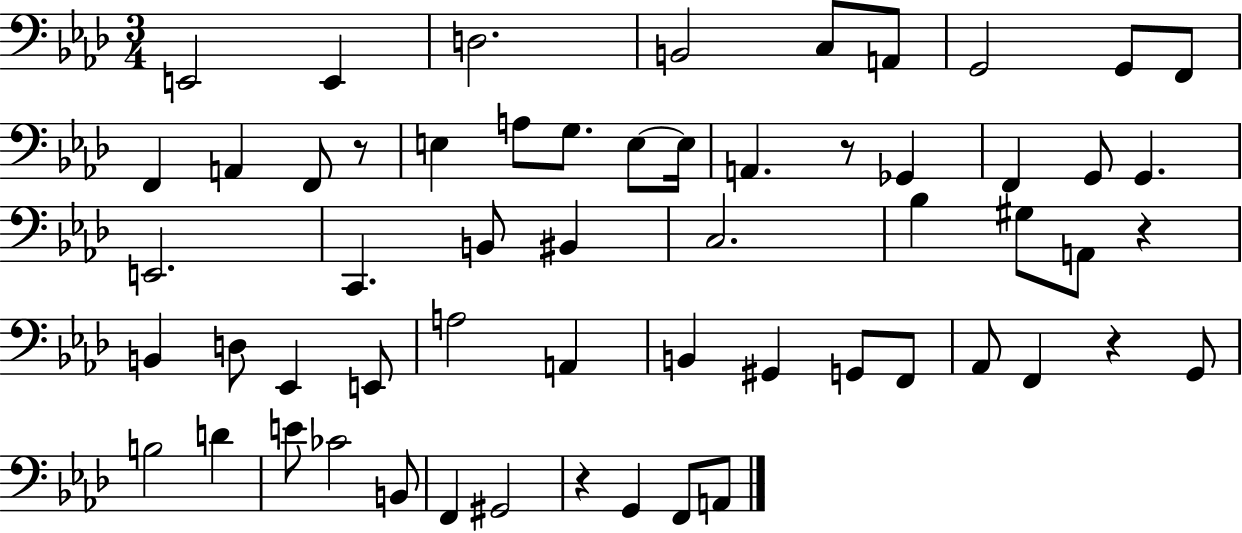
E2/h E2/q D3/h. B2/h C3/e A2/e G2/h G2/e F2/e F2/q A2/q F2/e R/e E3/q A3/e G3/e. E3/e E3/s A2/q. R/e Gb2/q F2/q G2/e G2/q. E2/h. C2/q. B2/e B#2/q C3/h. Bb3/q G#3/e A2/e R/q B2/q D3/e Eb2/q E2/e A3/h A2/q B2/q G#2/q G2/e F2/e Ab2/e F2/q R/q G2/e B3/h D4/q E4/e Cb4/h B2/e F2/q G#2/h R/q G2/q F2/e A2/e